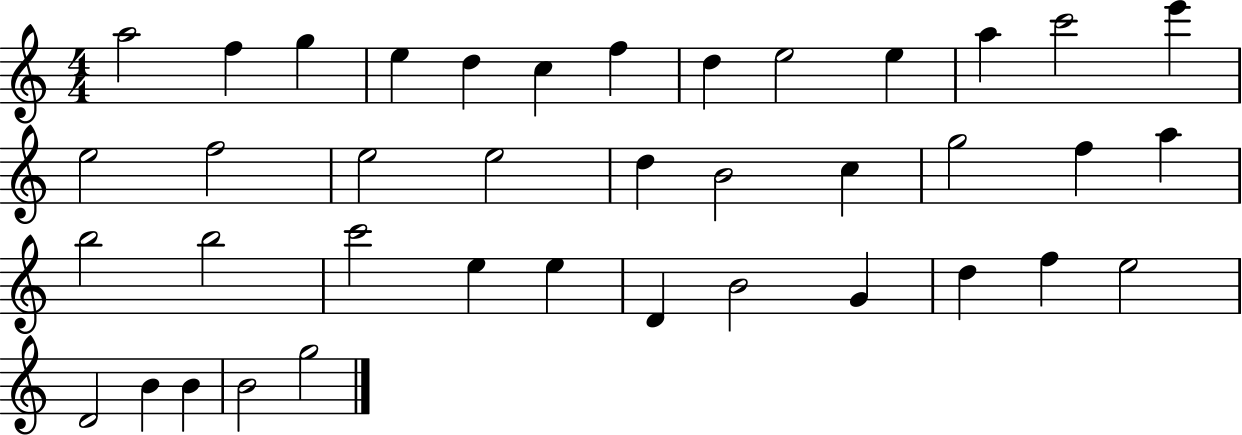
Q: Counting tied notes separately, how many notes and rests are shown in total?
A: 39